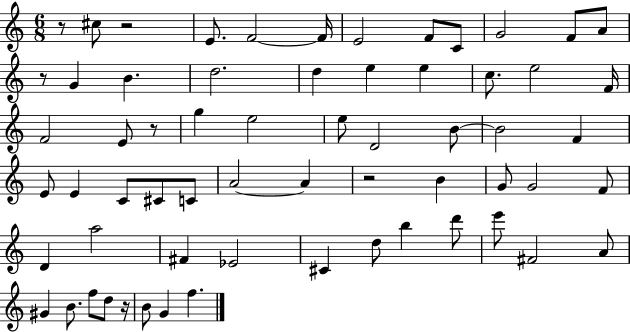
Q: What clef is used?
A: treble